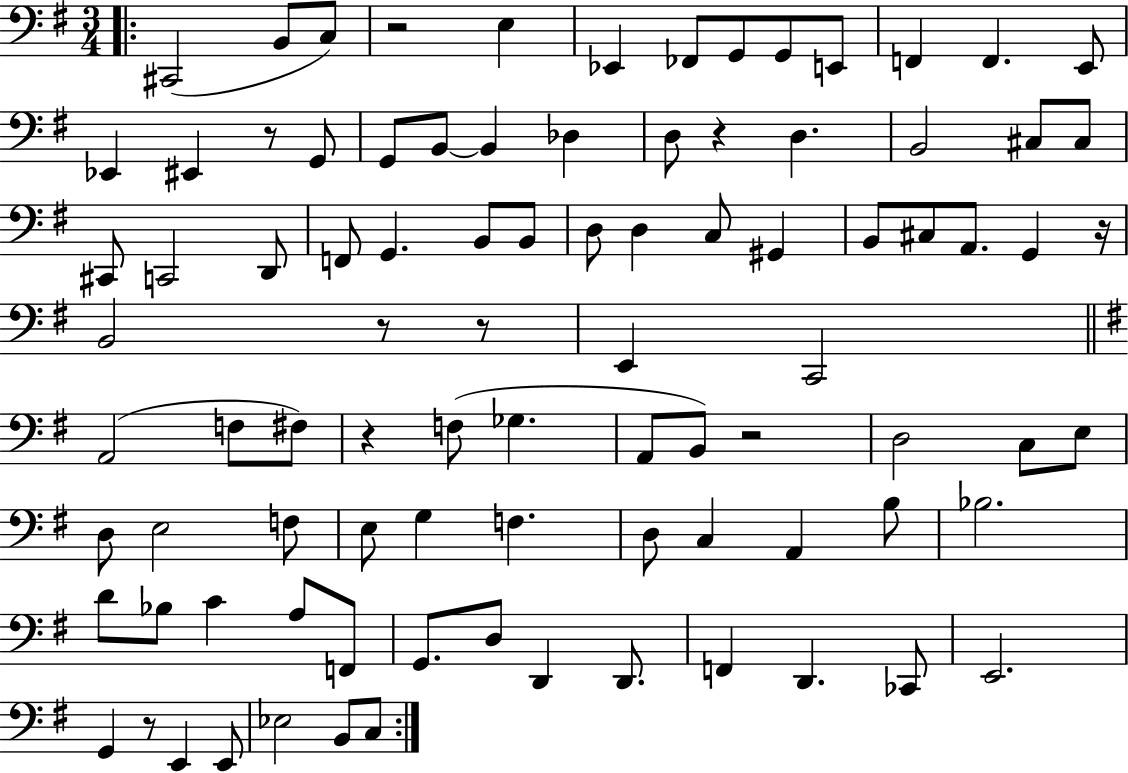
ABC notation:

X:1
T:
M:3/4
L:1/8
K:G clef=bass
|: (^C,,4 B,, =C,) | z4 E,2 | _E,,2 _F,, G,, G,, =E,, | =F,,2 =F,,3 E,, |
_E,,2 ^E,,2 z G,, | G,, B,,- B,,2 _D,2 | D, z2 D,3 | B,,4 ^C, ^C, |
^C,, =C,,4 D,, | =F,, G,,3 B,, B,, | D, D,2 C, ^G,,2 | B,, ^C, A,,3/2 G,,2 z/2 |
B,,4 z z | E,,2 C,,4 ||
K:G clef=bass
(A,,4 =F, ^F,) | z2 (=F, _G,3 | A,, B,,) z4 | D,4 C, E, |
D, E,4 =F, | E, G,2 =F,3 | D, C,2 A,,2 B, | _B,6 |
D _B, C2 A, =F,, | G,,3/2 D, D,,2 D,,3/2 | =F,,2 D,,3 _C,, | E,,6 |
G,,2 z E,,2 E,, | _E,4 B,, C, :|